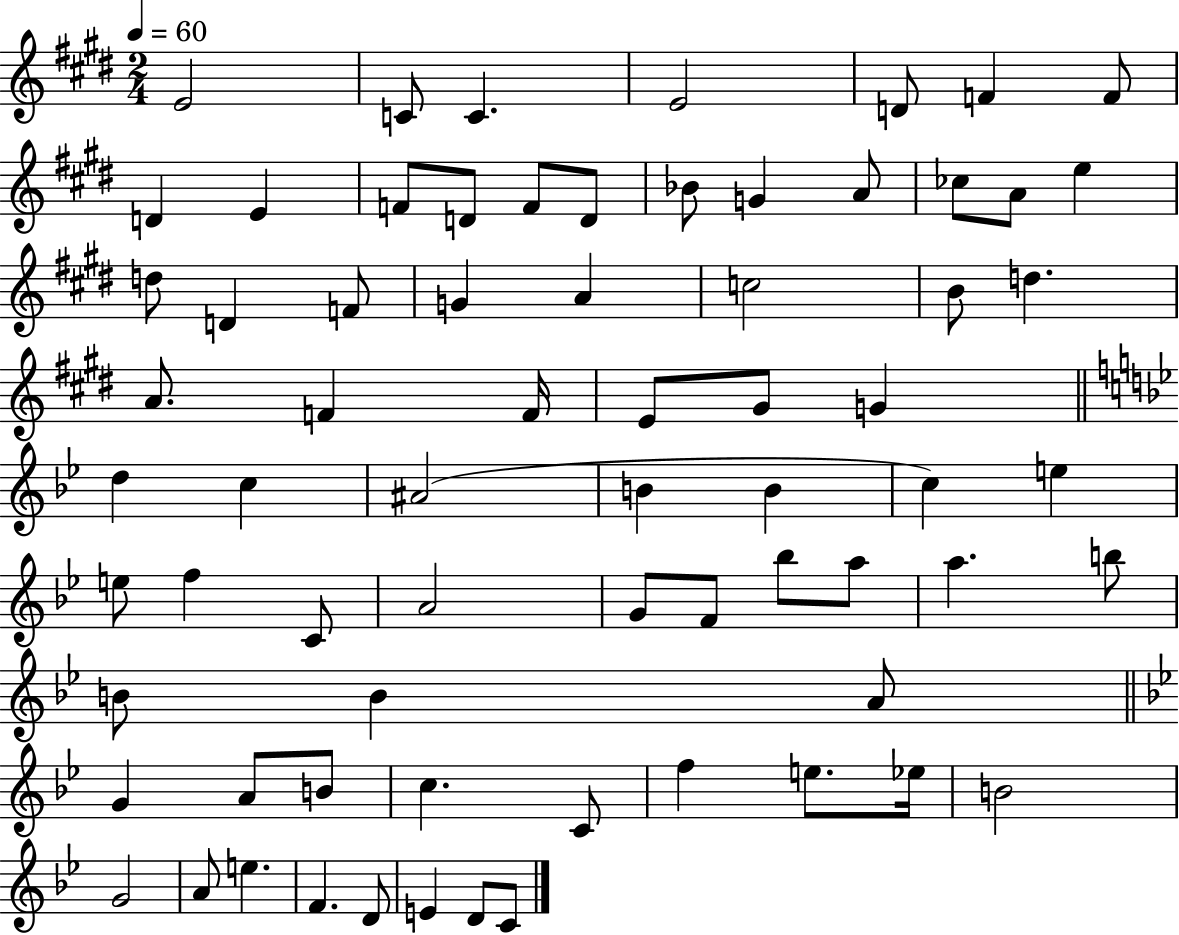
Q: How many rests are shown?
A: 0